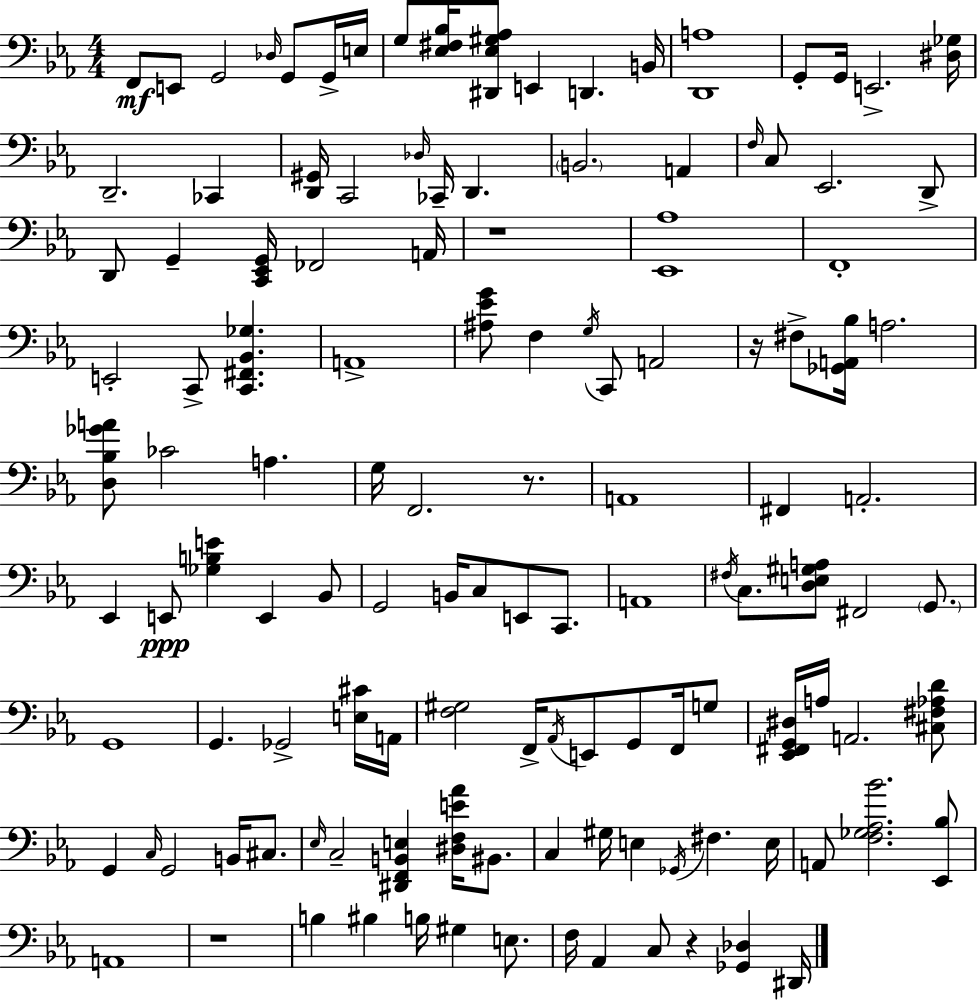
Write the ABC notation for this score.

X:1
T:
M:4/4
L:1/8
K:Cm clef=bass
!mf!F,, =E,, G,,4 {_D,/2} G,, !accent!G,,/2 =E,/2 | G, [E,^F,B,]/2 [^D,,E,^G,A,] =E,,2 =D,,3 =B,,/2 | [D,,=A,]8 | .G,, G,,/2 !accent!=E,,6 [^D,_G,]/2 |
!tenuto!D,,6 _C,,2 | [D,,^G,,]/2 C,,4 {_D,/2} !tenuto!_C,,/2 =D,,3 | =B,,6 =A,,2 | {F,/2} C, E,,6 !accent!D,, |
D,, !tenuto!G,,2 [C,,E,,G,,]/2 _F,,4 =A,,/2 | z8 | [E,,A,]8 | .F,,8 |
.=E,,4 !accent!C,, [C,,^F,,B,,_G,]3 | !accent!=A,,8 | [^A,EG] F,2 {/G,/2} C,, =A,,4 | z/2 !accent!^F, [_G,,=A,,B,]/2 =A,6 |
[D,B,_G=A] _C4 =A,3 | G,/2 F,,6 z3/2 | =A,,8 | ^F,,2 .=A,,6 |
E,,2 !ppp!=E,, [_G,=B,=E]2 =E,,2 _B,, | G,,4 =B,,/2 C, =E,, C,,3/2 | =A,,8 | {/^F,/2} C,3/2 [D,=E,^G,=A,] ^F,,4 =G,,3/2 |
G,,8 | G,,3 !accent!_G,,4 [=E,^C]/2 =A,,/2 | [F,^G,]4 !accent!F,,/2 {/A,,/2} =E,, =G,, F,,/2 =G, | [E,,^F,,G,,^D,]/2 =A,/2 =A,,6 [^C,^F,_A,=D] |
G,,2 {C,/2} G,,4 =B,,/2 ^C,3/2 | {E,/2} !tenuto!C,4 [^D,,F,,=B,,=E,]2 [^D,F,=EA]/2 ^B,,3/2 | C,2 ^G,/2 =E,2 {/_G,,/2} ^F,3 =E,/2 | =A,, [F,_G,_A,B]6 [E,,B,] |
=A,,8 | z8 | =B,2 ^B,2 =B,/2 ^G,2 =E,3/2 | F,/2 A,,2 C, z2 [_G,,_D,]2 ^D,,/2 |]